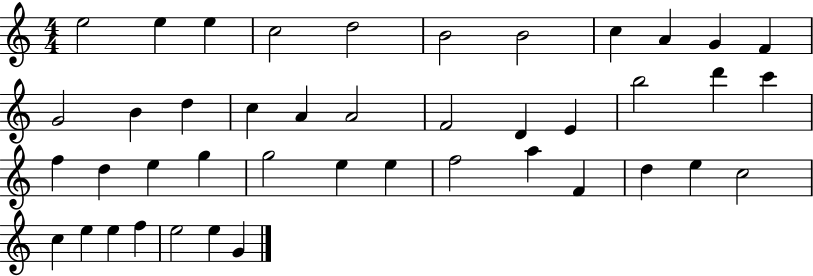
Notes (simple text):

E5/h E5/q E5/q C5/h D5/h B4/h B4/h C5/q A4/q G4/q F4/q G4/h B4/q D5/q C5/q A4/q A4/h F4/h D4/q E4/q B5/h D6/q C6/q F5/q D5/q E5/q G5/q G5/h E5/q E5/q F5/h A5/q F4/q D5/q E5/q C5/h C5/q E5/q E5/q F5/q E5/h E5/q G4/q